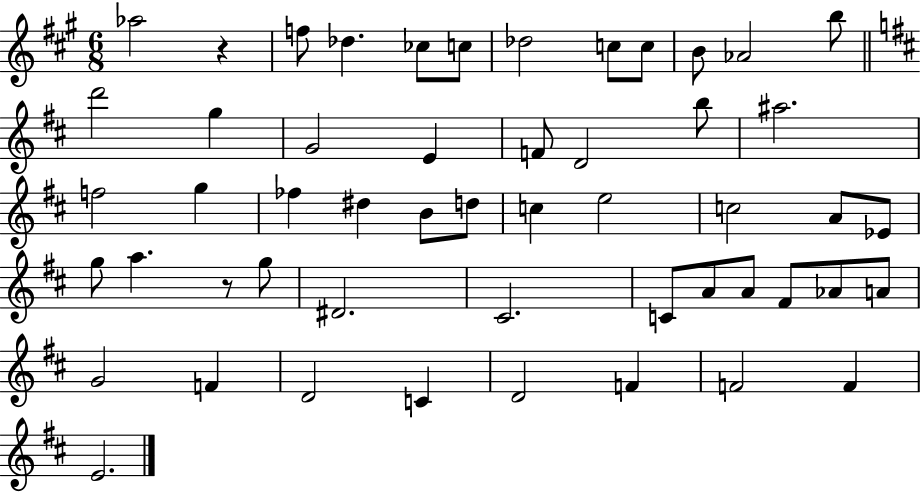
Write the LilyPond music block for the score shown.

{
  \clef treble
  \numericTimeSignature
  \time 6/8
  \key a \major
  aes''2 r4 | f''8 des''4. ces''8 c''8 | des''2 c''8 c''8 | b'8 aes'2 b''8 | \break \bar "||" \break \key d \major d'''2 g''4 | g'2 e'4 | f'8 d'2 b''8 | ais''2. | \break f''2 g''4 | fes''4 dis''4 b'8 d''8 | c''4 e''2 | c''2 a'8 ees'8 | \break g''8 a''4. r8 g''8 | dis'2. | cis'2. | c'8 a'8 a'8 fis'8 aes'8 a'8 | \break g'2 f'4 | d'2 c'4 | d'2 f'4 | f'2 f'4 | \break e'2. | \bar "|."
}